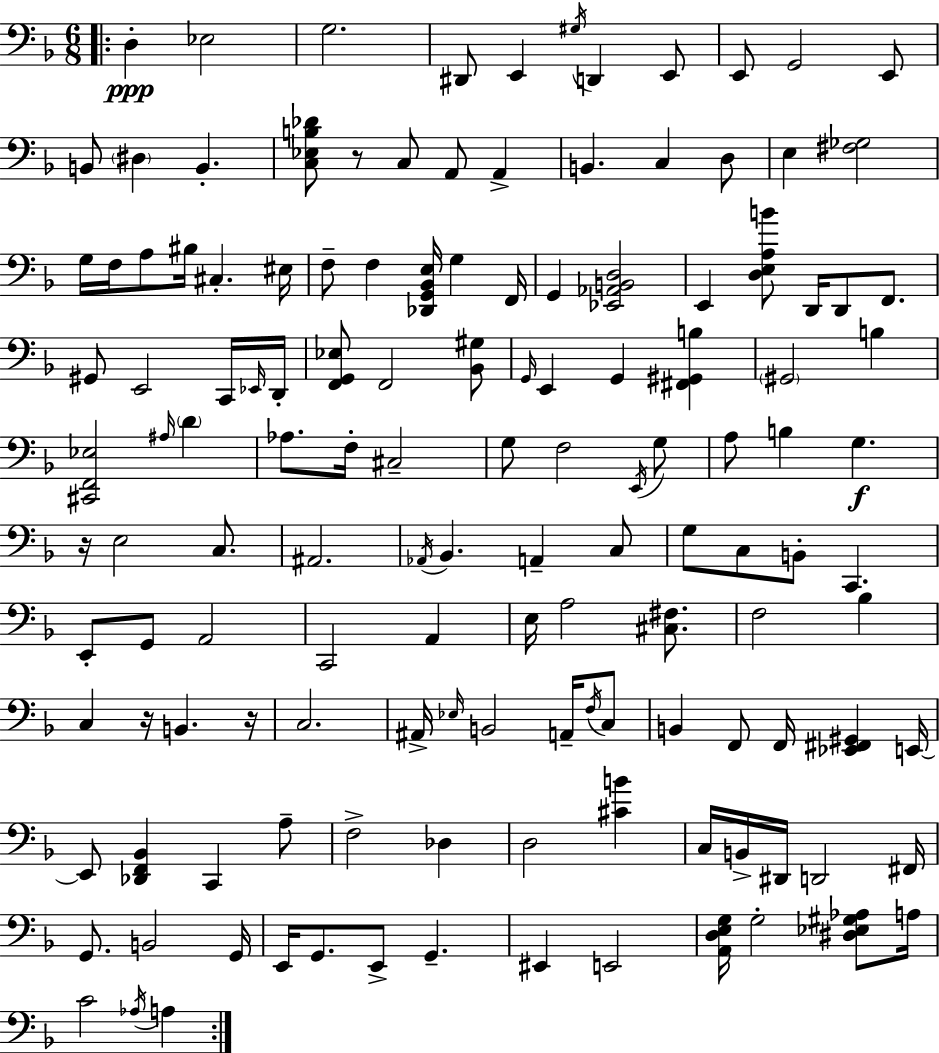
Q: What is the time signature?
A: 6/8